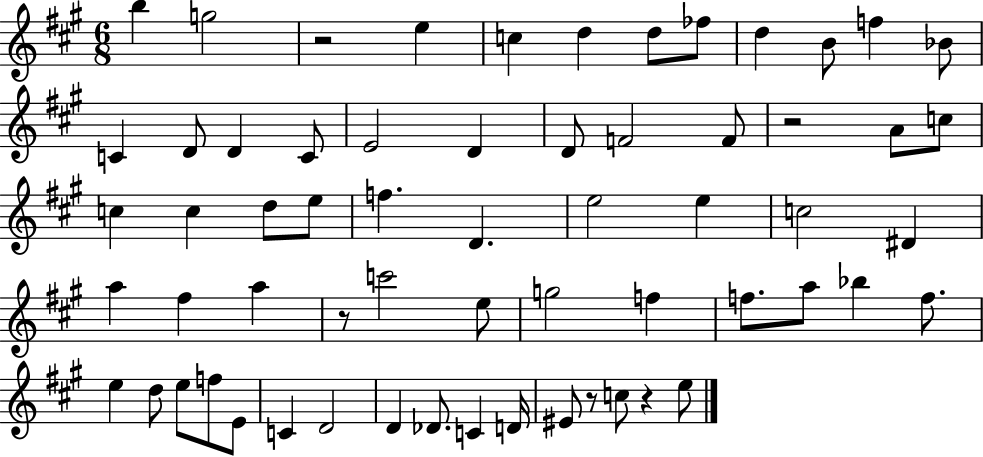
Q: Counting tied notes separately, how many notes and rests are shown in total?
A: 62